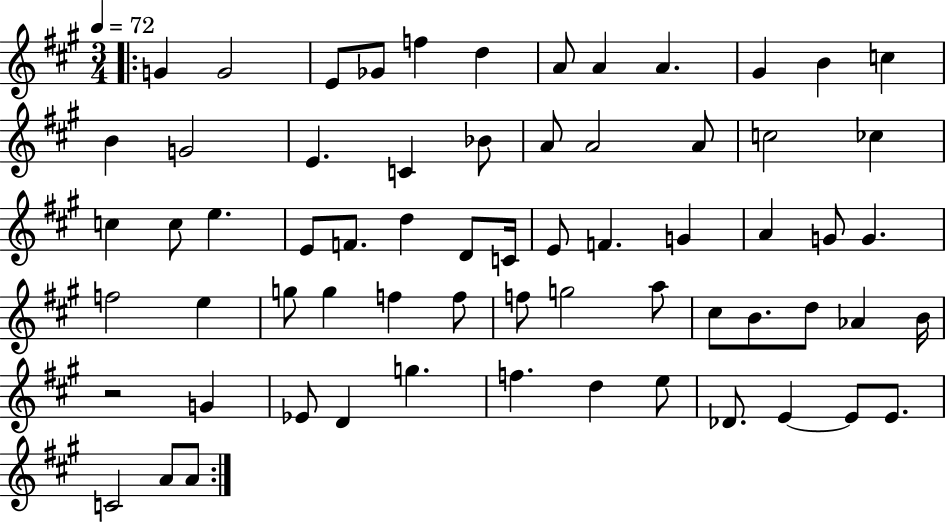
{
  \clef treble
  \numericTimeSignature
  \time 3/4
  \key a \major
  \tempo 4 = 72
  \repeat volta 2 { \bar ".|:" g'4 g'2 | e'8 ges'8 f''4 d''4 | a'8 a'4 a'4. | gis'4 b'4 c''4 | \break b'4 g'2 | e'4. c'4 bes'8 | a'8 a'2 a'8 | c''2 ces''4 | \break c''4 c''8 e''4. | e'8 f'8. d''4 d'8 c'16 | e'8 f'4. g'4 | a'4 g'8 g'4. | \break f''2 e''4 | g''8 g''4 f''4 f''8 | f''8 g''2 a''8 | cis''8 b'8. d''8 aes'4 b'16 | \break r2 g'4 | ees'8 d'4 g''4. | f''4. d''4 e''8 | des'8. e'4~ e'8 e'8. | \break c'2 a'8 a'8 | }
}